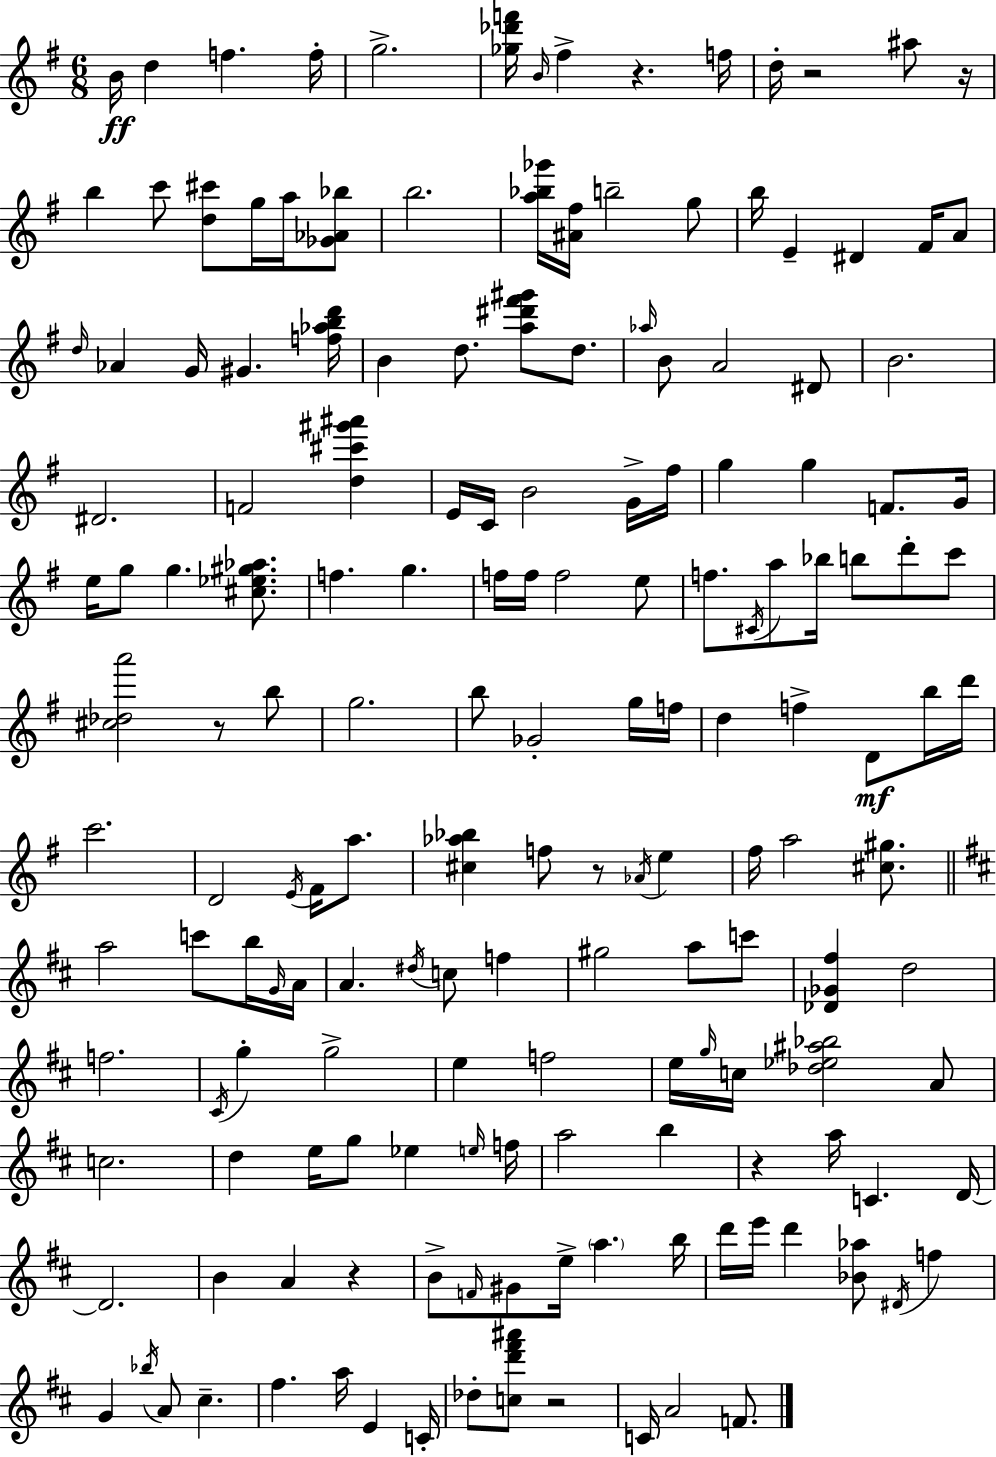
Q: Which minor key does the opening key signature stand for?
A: E minor